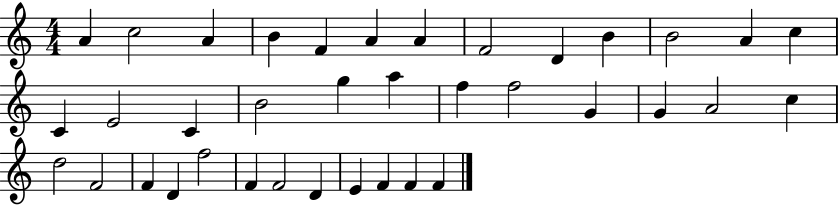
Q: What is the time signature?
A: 4/4